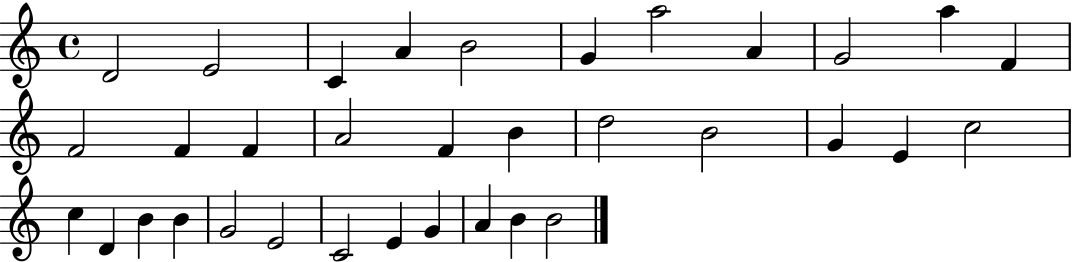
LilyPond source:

{
  \clef treble
  \time 4/4
  \defaultTimeSignature
  \key c \major
  d'2 e'2 | c'4 a'4 b'2 | g'4 a''2 a'4 | g'2 a''4 f'4 | \break f'2 f'4 f'4 | a'2 f'4 b'4 | d''2 b'2 | g'4 e'4 c''2 | \break c''4 d'4 b'4 b'4 | g'2 e'2 | c'2 e'4 g'4 | a'4 b'4 b'2 | \break \bar "|."
}